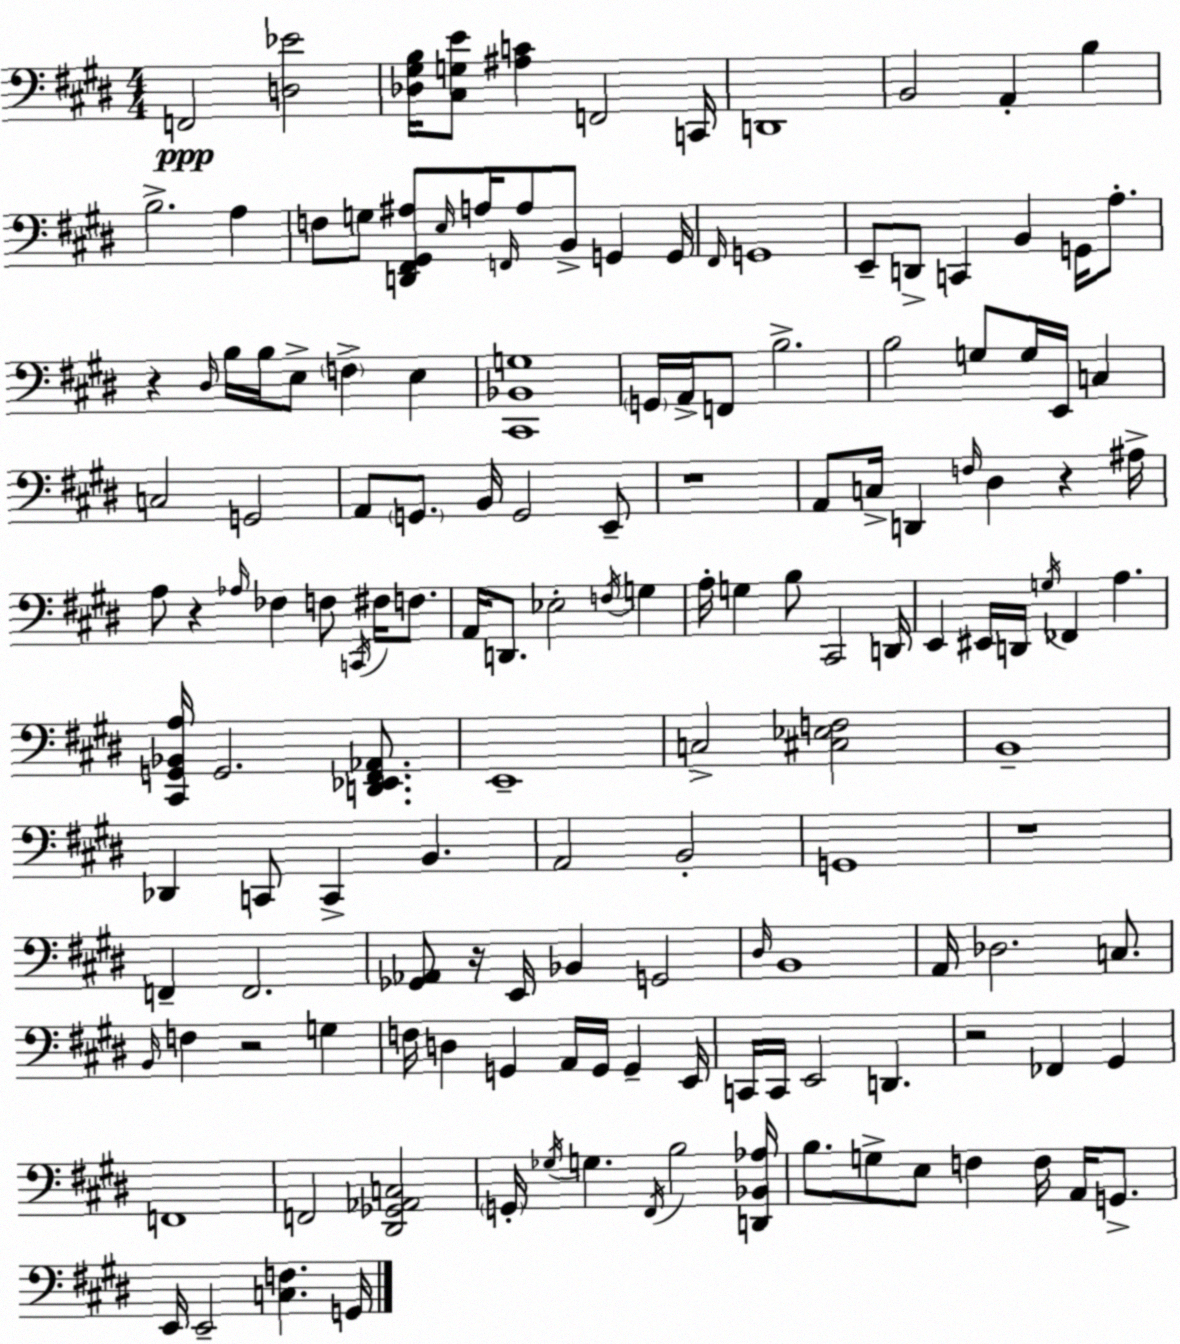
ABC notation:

X:1
T:
M:4/4
L:1/8
K:E clef=bass
!ppp!=F,,4 [=D,_E]4 | [_D,G,B,]/2 [C,=G,E] [^A,=C]2 =F,,4 =C,,/2 | =D,,8 | B,,4 .A,,2 B,2 |
!accent!B,6 A,2 | =F, =G, [=D,,^F,,^G,,^A,] {E,/2} =A,/2 {=F,,/2} =A, !accent!B,, =G,,2 =G,,/2 | {F,,/2} =G,,8 | !tenuto!E,, !accent!=D,, =C,,2 B,,2 =G,,/2 .A,3/2 |
z2 {D,/2} B,/2 B,/2 !accent!E, !accent!=F,2 E,2 | [C,,_B,,=G,]8 | =G,,/2 !accent!A,,/2 =F,, !accent!B,6 | B,4 =G, =G,/2 E,,/2 =C,2 |
=C,4 =G,,4 | A,, =G,,3/2 B,,/2 =G,,4 !tenuto!E,, | z8 | A,, !accent!=C,/2 =D,,2 {=F,/2} ^D,2 z2 !accent!^A,/2 |
A, z2 {_A,/2} _F,2 =F, {/=C,,/2} ^F,/2 =F,3/2 | A,,/2 =D,,3/2 ._E,4 {/=F,/2} =G,2 | .A,/2 =G,2 B, C,,4 =D,,/2 | E,,2 ^E,,/2 =D,,/2 {/=G,/2} _F,,2 A,3 |
[C,,=G,,_B,,A,]/2 =G,,6 [=D,,_E,,F,,_A,,]3/2 | !tenuto!E,,8 | !accent!=C,4 [^C,_E,=F,]4 | !tenuto!B,,8 |
_D,,2 =C,, !accent!=C,,2 B,,3 | A,,4 .B,,4 | =G,,8 | z8 |
!tenuto!=F,,2 =F,,6 | [_G,,_A,,] z/2 E,,/2 _B,,2 =G,,4 | {D,/2} B,,8 | A,,/2 _D,6 =C,3/2 |
{B,,/2} =F,2 z4 =G,2 | =F,/2 =D,2 =G,,2 A,,/2 =G,,/2 !tenuto!=G,,2 E,,/2 | =C,,/2 =C,,/2 E,,4 =D,,3 | z4 _F,,2 G,,2 |
=F,,8 | =F,,4 [D,,_G,,_A,,=C,]4 | .=G,,/2 {/_G,/2} =G,3 {/F,,/2} B,4 [=D,,_B,,_A,]/2 | B,3/2 !accent!=G, E, =F,2 =F,/2 A,,/2 !accent!=G,,3/2 |
E,,/2 !tenuto!E,,4 [=C,=F,]3 =G,,/2 |]